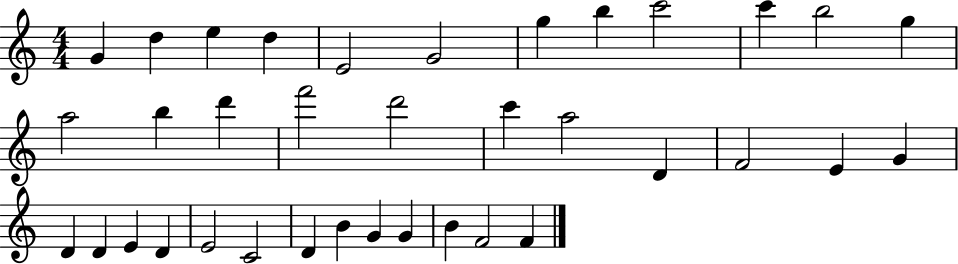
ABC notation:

X:1
T:
M:4/4
L:1/8
K:C
G2 d2 e2 d2 | E4 G4 | g2 b2 c'4 | c'2 b4 g2 |
a4 b2 d'2 | f'4 d'4 | c'2 a4 D2 | F4 E2 G2 |
D2 D2 E2 D2 | E4 C4 | D2 B2 G2 G2 | B2 F4 F2 |]